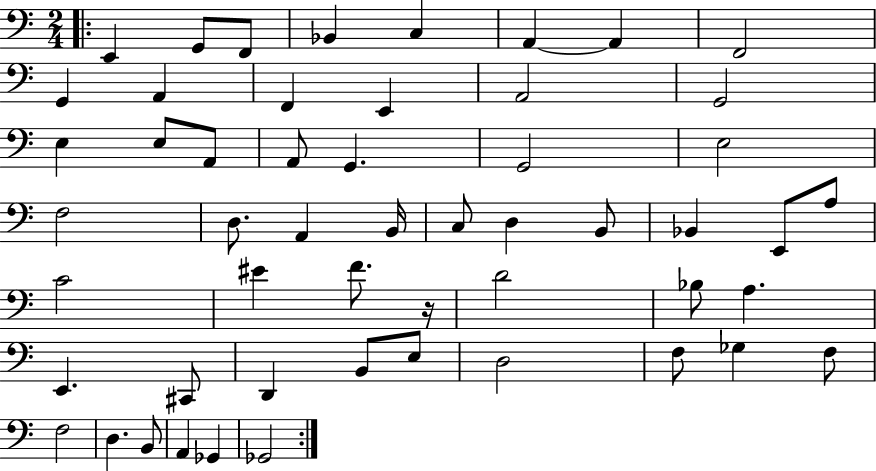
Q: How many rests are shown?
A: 1